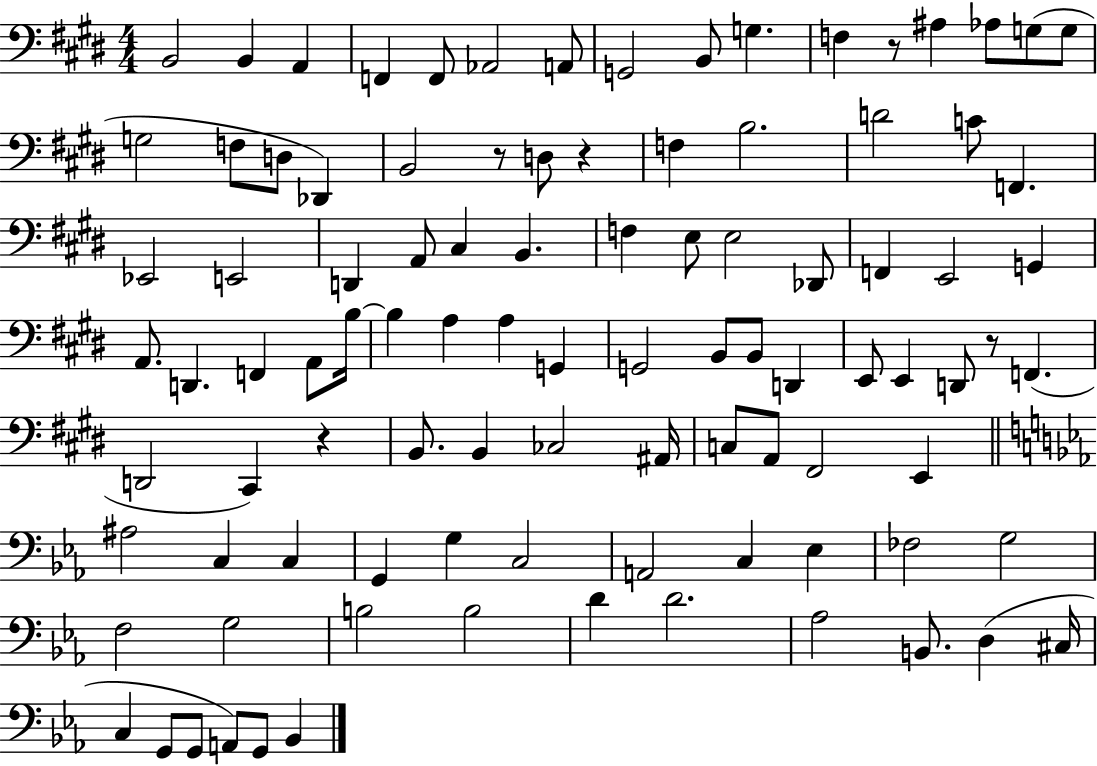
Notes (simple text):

B2/h B2/q A2/q F2/q F2/e Ab2/h A2/e G2/h B2/e G3/q. F3/q R/e A#3/q Ab3/e G3/e G3/e G3/h F3/e D3/e Db2/q B2/h R/e D3/e R/q F3/q B3/h. D4/h C4/e F2/q. Eb2/h E2/h D2/q A2/e C#3/q B2/q. F3/q E3/e E3/h Db2/e F2/q E2/h G2/q A2/e. D2/q. F2/q A2/e B3/s B3/q A3/q A3/q G2/q G2/h B2/e B2/e D2/q E2/e E2/q D2/e R/e F2/q. D2/h C#2/q R/q B2/e. B2/q Cb3/h A#2/s C3/e A2/e F#2/h E2/q A#3/h C3/q C3/q G2/q G3/q C3/h A2/h C3/q Eb3/q Fb3/h G3/h F3/h G3/h B3/h B3/h D4/q D4/h. Ab3/h B2/e. D3/q C#3/s C3/q G2/e G2/e A2/e G2/e Bb2/q